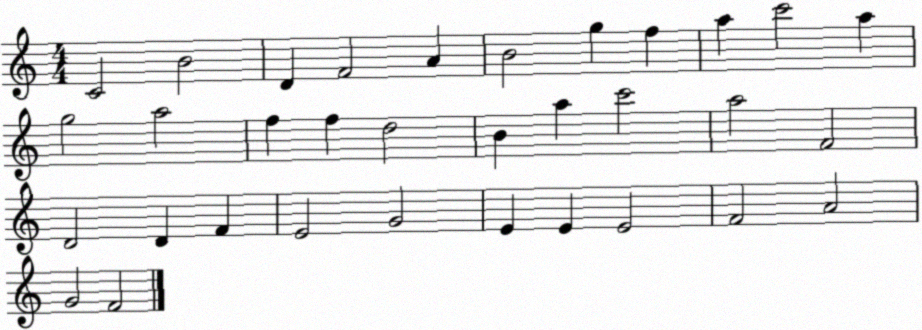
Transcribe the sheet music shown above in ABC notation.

X:1
T:
M:4/4
L:1/8
K:C
C4 B4 | D2 F4 A2 | B4 g2 f2 | a2 c'4 a2 |
g4 a4 | f2 f2 d4 | B2 a2 c'4 | a4 F4 |
D4 D2 F2 | E4 G4 | E2 E2 E4 | F4 A4 |
G4 F4 |]